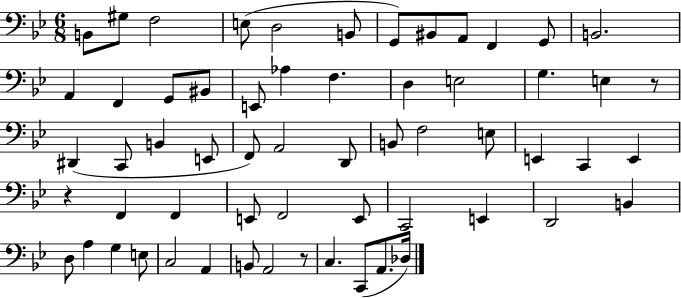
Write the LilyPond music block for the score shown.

{
  \clef bass
  \numericTimeSignature
  \time 6/8
  \key bes \major
  b,8 gis8 f2 | e8( d2 b,8 | g,8) bis,8 a,8 f,4 g,8 | b,2. | \break a,4 f,4 g,8 bis,8 | e,8 aes4 f4. | d4 e2 | g4. e4 r8 | \break dis,4( c,8 b,4 e,8 | f,8) a,2 d,8 | b,8 f2 e8 | e,4 c,4 e,4 | \break r4 f,4 f,4 | e,8 f,2 e,8 | c,2 e,4 | d,2 b,4 | \break d8 a4 g4 e8 | c2 a,4 | b,8 a,2 r8 | c4. c,8( a,8. des16) | \break \bar "|."
}